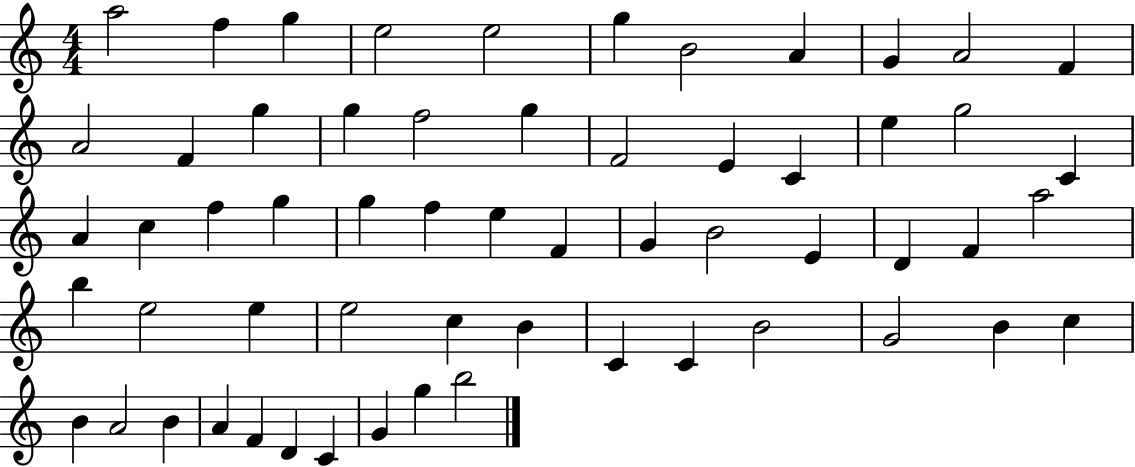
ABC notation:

X:1
T:
M:4/4
L:1/8
K:C
a4 f2 g2 | e4 e4 | g2 B4 A2 | G2 A4 F2 |
A4 F2 g2 | g2 f4 g2 | F4 E2 C2 | e2 g4 C2 |
A2 c2 f2 g2 | g2 f2 e2 F2 | G2 B4 E2 | D2 F2 a4 |
b2 e4 e2 | e4 c2 B2 | C2 C2 B4 | G4 B2 c2 |
B2 A4 B2 | A2 F2 D2 C2 | G2 g2 b4 |]